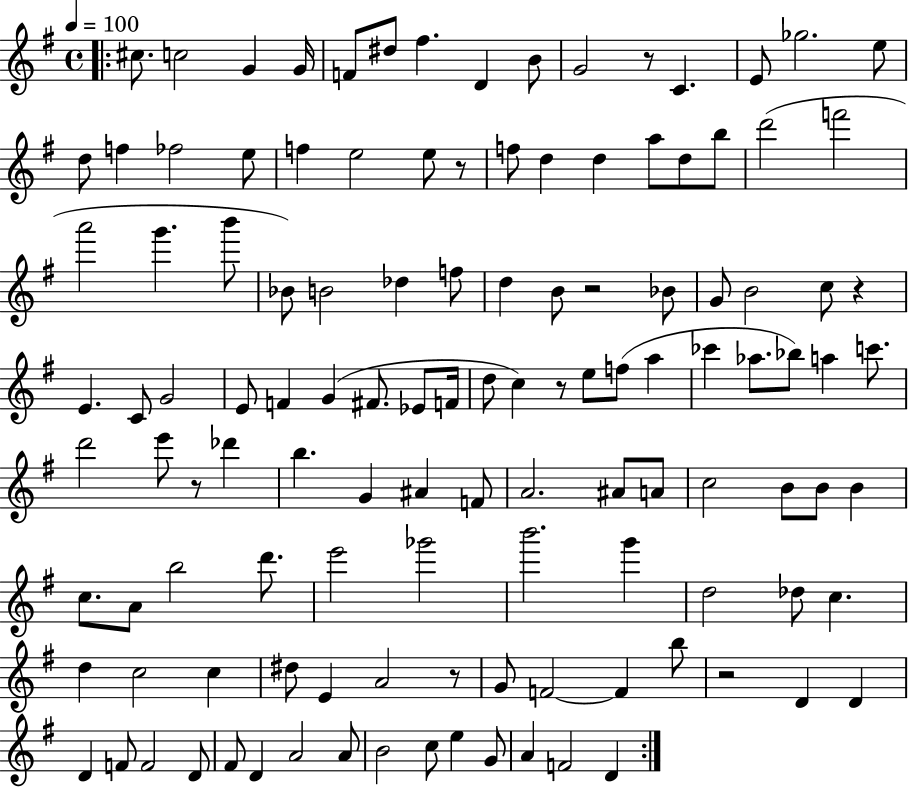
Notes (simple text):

C#5/e. C5/h G4/q G4/s F4/e D#5/e F#5/q. D4/q B4/e G4/h R/e C4/q. E4/e Gb5/h. E5/e D5/e F5/q Fb5/h E5/e F5/q E5/h E5/e R/e F5/e D5/q D5/q A5/e D5/e B5/e D6/h F6/h A6/h G6/q. B6/e Bb4/e B4/h Db5/q F5/e D5/q B4/e R/h Bb4/e G4/e B4/h C5/e R/q E4/q. C4/e G4/h E4/e F4/q G4/q F#4/e. Eb4/e F4/s D5/e C5/q R/e E5/e F5/e A5/q Cb6/q Ab5/e. Bb5/e A5/q C6/e. D6/h E6/e R/e Db6/q B5/q. G4/q A#4/q F4/e A4/h. A#4/e A4/e C5/h B4/e B4/e B4/q C5/e. A4/e B5/h D6/e. E6/h Gb6/h B6/h. G6/q D5/h Db5/e C5/q. D5/q C5/h C5/q D#5/e E4/q A4/h R/e G4/e F4/h F4/q B5/e R/h D4/q D4/q D4/q F4/e F4/h D4/e F#4/e D4/q A4/h A4/e B4/h C5/e E5/q G4/e A4/q F4/h D4/q